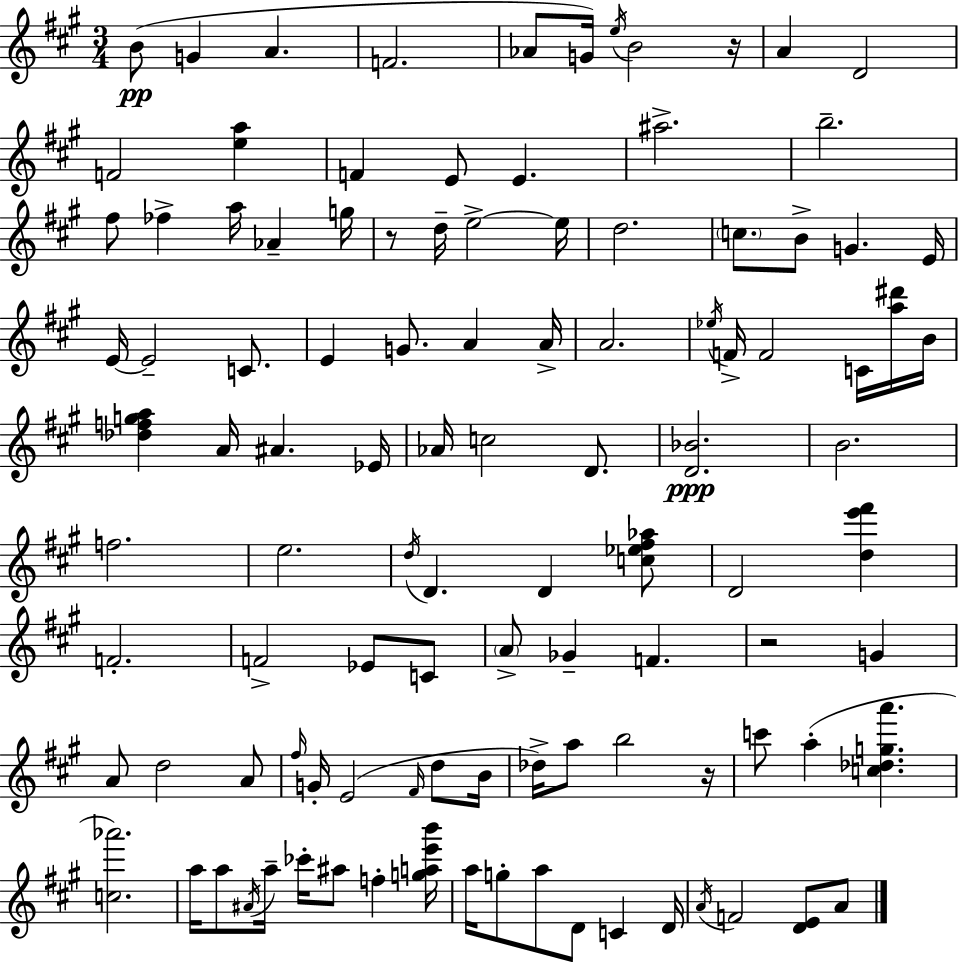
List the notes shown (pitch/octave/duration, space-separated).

B4/e G4/q A4/q. F4/h. Ab4/e G4/s {E5/s} B4/h R/s A4/q D4/h F4/h [E5,A5]/q F4/q E4/e E4/q. A#5/h. B5/h. F#5/e Fb5/q A5/s Ab4/q G5/s R/e D5/s E5/h E5/s D5/h. C5/e. B4/e G4/q. E4/s E4/s E4/h C4/e. E4/q G4/e. A4/q A4/s A4/h. {Eb5/s} F4/s F4/h C4/s [A5,D#6]/s B4/s [Db5,F5,G5,A5]/q A4/s A#4/q. Eb4/s Ab4/s C5/h D4/e. [D4,Bb4]/h. B4/h. F5/h. E5/h. {D5/s} D4/q. D4/q [C5,Eb5,F#5,Ab5]/e D4/h [D5,E6,F#6]/q F4/h. F4/h Eb4/e C4/e A4/e Gb4/q F4/q. R/h G4/q A4/e D5/h A4/e {F#5/s} G4/s E4/h {F#4/s} D5/e B4/s Db5/s A5/e B5/h R/s C6/e A5/q [C5,Db5,G5,A6]/q. [C5,Ab6]/h. A5/s A5/e {A#4/s} A5/s Cb6/s A#5/e F5/q [G5,A5,E6,B6]/s A5/s G5/e A5/e D4/e C4/q D4/s {A4/s} F4/h [D4,E4]/e A4/e